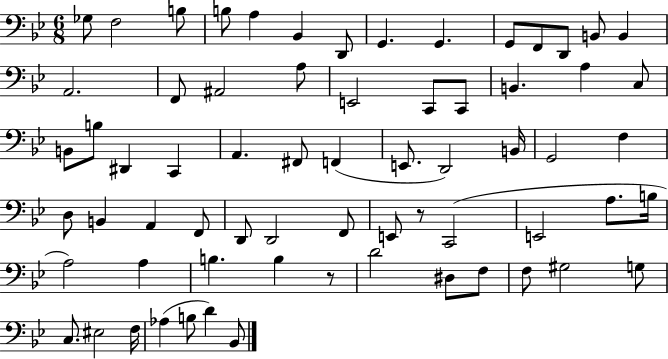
Gb3/e F3/h B3/e B3/e A3/q Bb2/q D2/e G2/q. G2/q. G2/e F2/e D2/e B2/e B2/q A2/h. F2/e A#2/h A3/e E2/h C2/e C2/e B2/q. A3/q C3/e B2/e B3/e D#2/q C2/q A2/q. F#2/e F2/q E2/e. D2/h B2/s G2/h F3/q D3/e B2/q A2/q F2/e D2/e D2/h F2/e E2/e R/e C2/h E2/h A3/e. B3/s A3/h A3/q B3/q. B3/q R/e D4/h D#3/e F3/e F3/e G#3/h G3/e C3/e. E#3/h F3/s Ab3/q B3/e D4/q Bb2/e